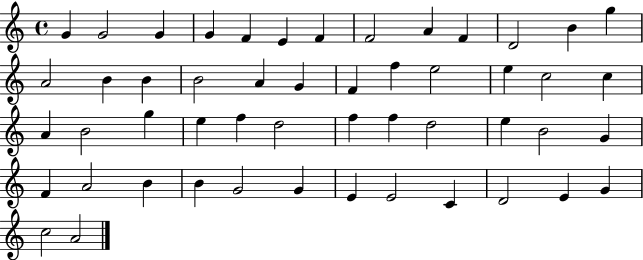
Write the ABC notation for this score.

X:1
T:
M:C
L:1/8
K:C
G2 G4 G2 | G2 F2 E2 F2 | F4 A2 F2 | D4 B2 g2 |
A4 B2 B2 | B4 A2 G2 | F2 f2 e4 | e2 c4 c2 |
A2 B4 g2 | e2 f2 d4 | f2 f2 d4 | e2 B4 G2 |
F2 A4 B2 | B2 G4 G2 | E2 E4 C2 | D4 E2 G2 |
c4 A4 |]